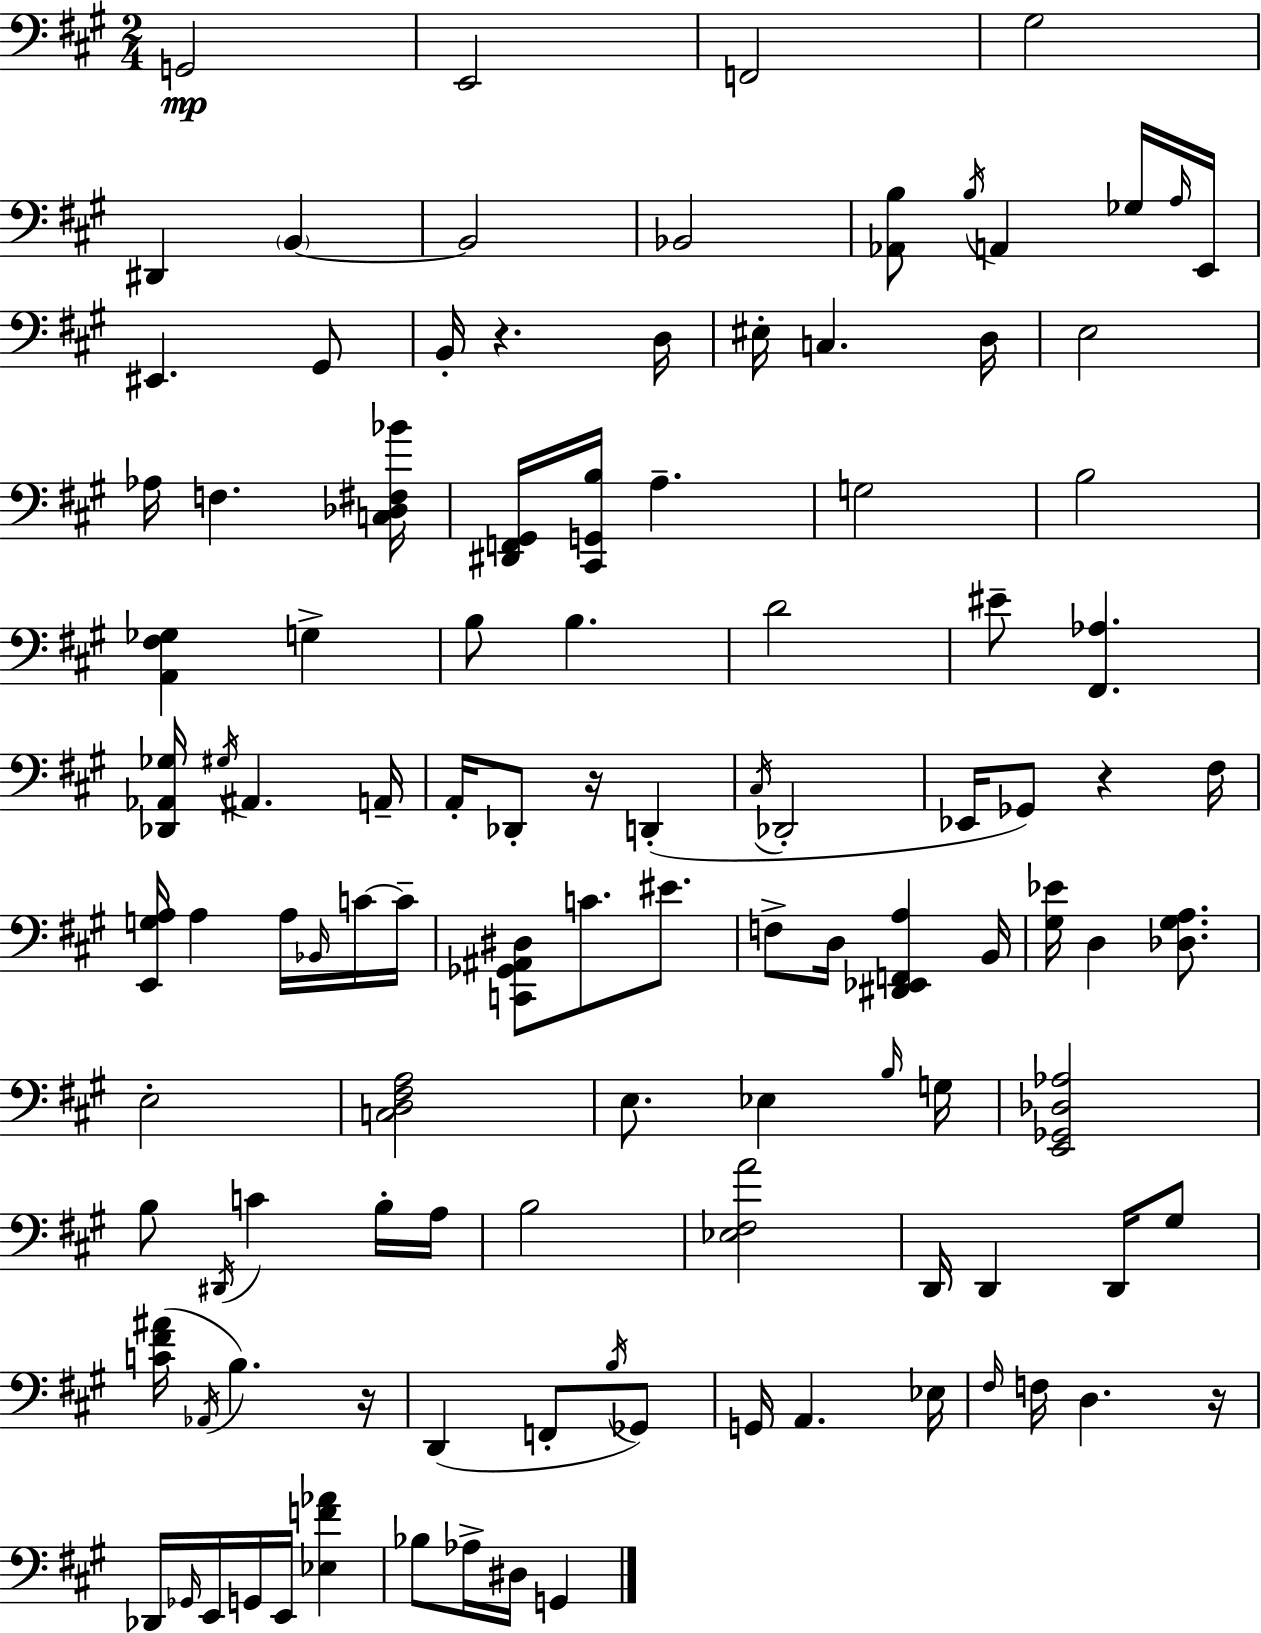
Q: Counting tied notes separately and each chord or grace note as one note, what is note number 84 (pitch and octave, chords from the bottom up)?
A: [C4,F#4,A#4]